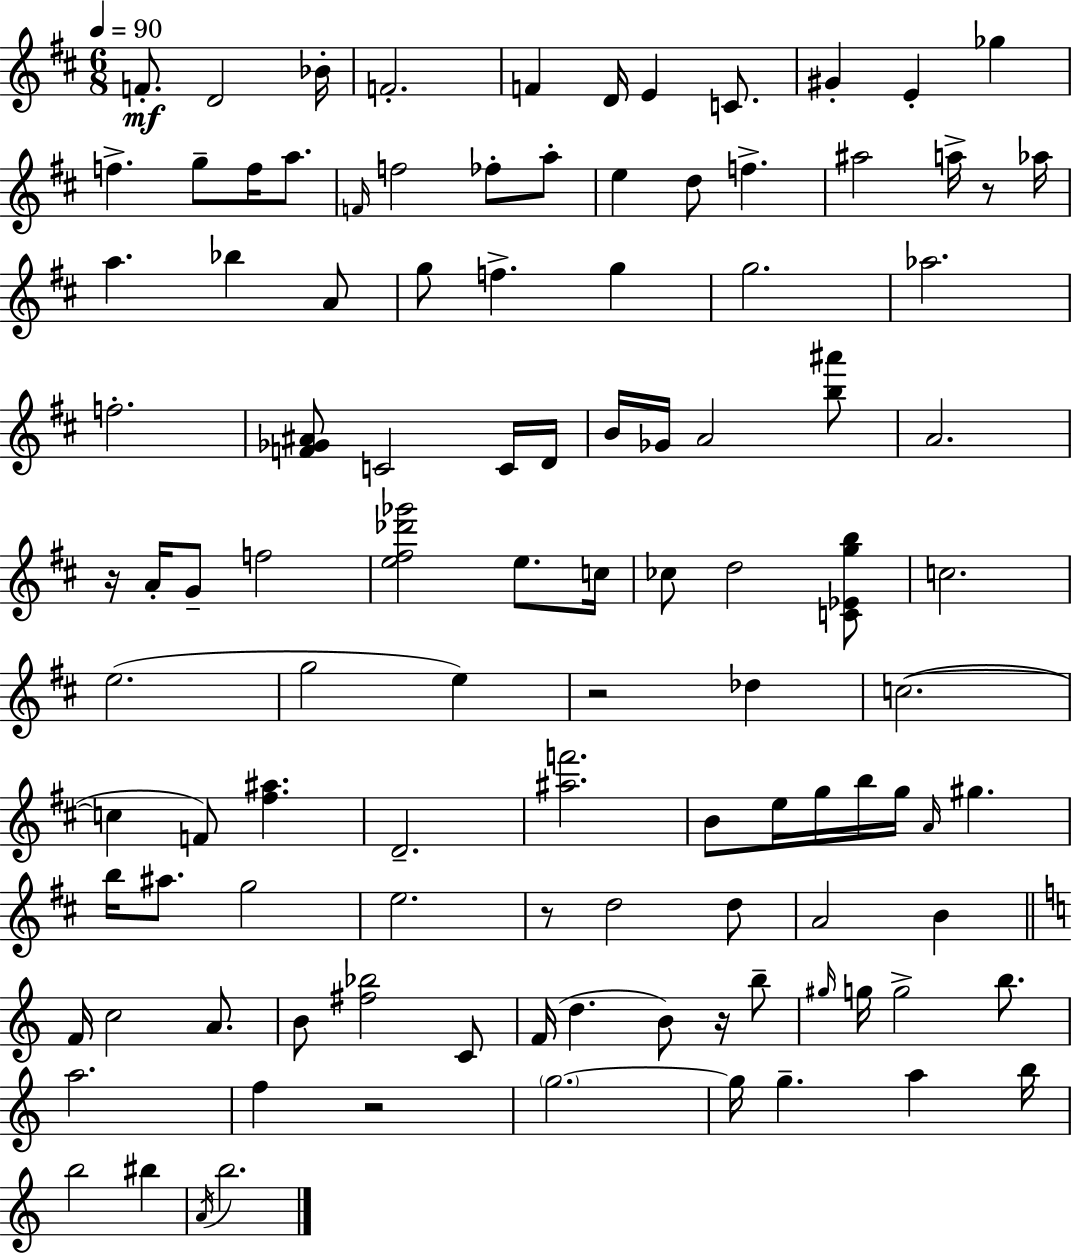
F4/e. D4/h Bb4/s F4/h. F4/q D4/s E4/q C4/e. G#4/q E4/q Gb5/q F5/q. G5/e F5/s A5/e. {F4/s} F5/h Fb5/e A5/e E5/q D5/e F5/q. A#5/h A5/s R/e Ab5/s A5/q. Bb5/q A4/e G5/e F5/q. G5/q G5/h. Ab5/h. F5/h. [F4,Gb4,A#4]/e C4/h C4/s D4/s B4/s Gb4/s A4/h [B5,A#6]/e A4/h. R/s A4/s G4/e F5/h [E5,F#5,Db6,Gb6]/h E5/e. C5/s Cb5/e D5/h [C4,Eb4,G5,B5]/e C5/h. E5/h. G5/h E5/q R/h Db5/q C5/h. C5/q F4/e [F#5,A#5]/q. D4/h. [A#5,F6]/h. B4/e E5/s G5/s B5/s G5/s {A4/s} G#5/q. B5/s A#5/e. G5/h E5/h. R/e D5/h D5/e A4/h B4/q F4/s C5/h A4/e. B4/e [F#5,Bb5]/h C4/e F4/s D5/q. B4/e R/s B5/e {G#5/s} G5/s G5/h B5/e. A5/h. F5/q R/h G5/h. G5/s G5/q. A5/q B5/s B5/h B#5/q {A4/s} B5/h.